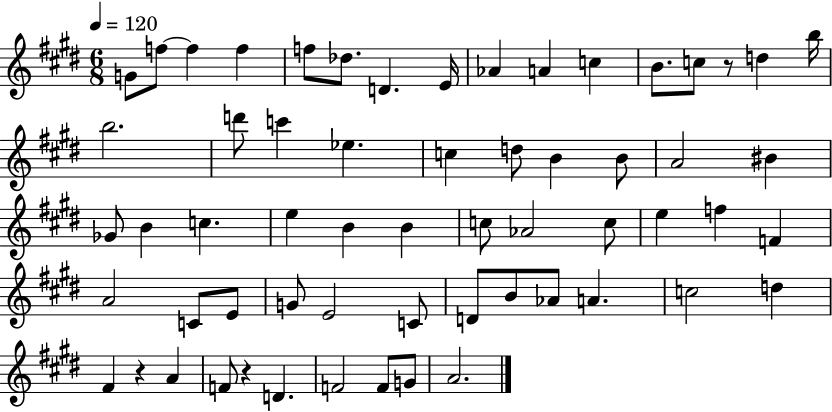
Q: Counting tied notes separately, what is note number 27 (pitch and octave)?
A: B4